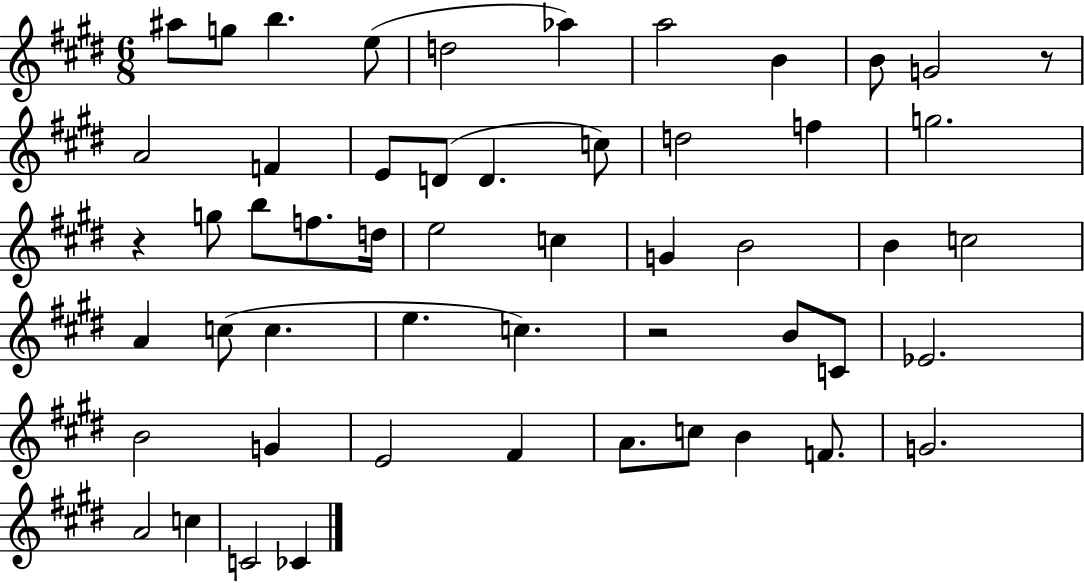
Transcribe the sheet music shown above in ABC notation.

X:1
T:
M:6/8
L:1/8
K:E
^a =g b3 (e | =d4 _a2) | a4 B2 | B =G4 z |
A4 =F2 | E (=D =D3 =c) | =d4 =f2 | =g6 |
z2 =g b =f3/2 =d/2 | e4 =c2 | =G2 B4 | B2 =c4 |
A2 (=c =c3 | e3 =c3) | z4 B =C | _E6 |
B4 =G2 | E4 F2 | A3/2 =c B2 =F3/2 | =G6 |
A4 =c2 | =C4 _C2 |]